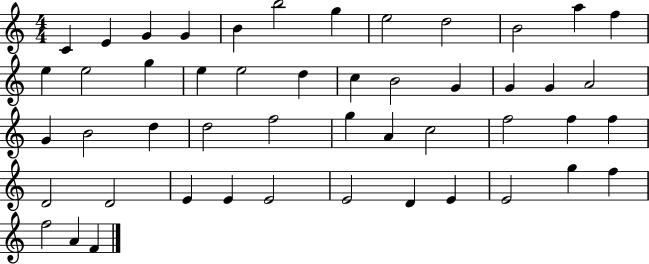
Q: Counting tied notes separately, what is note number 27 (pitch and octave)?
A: D5